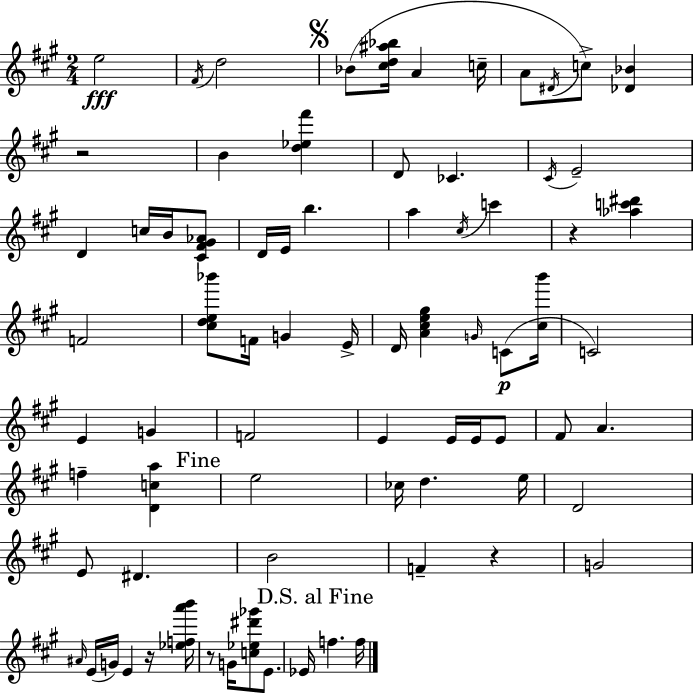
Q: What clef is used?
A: treble